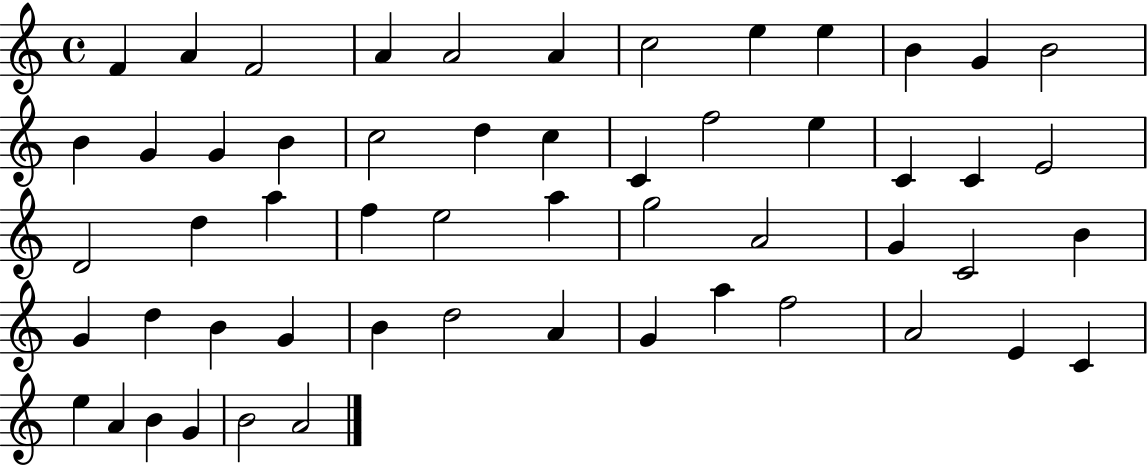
X:1
T:
M:C
L:1/8
K:C
F2 A2 F4 | A2 A4 A2 | c4 e2 e2 | B2 G2 B4 |
B2 G2 G2 B2 | c4 d2 c2 | C2 f4 e2 | C2 C2 E4 |
D4 d2 a2 | f2 e4 a2 | g4 A4 | G2 C4 B2 |
G2 d2 B2 G2 | B2 d4 A2 | G2 a2 f4 | A4 E2 C2 |
e2 A2 B2 G2 | B4 A4 |]